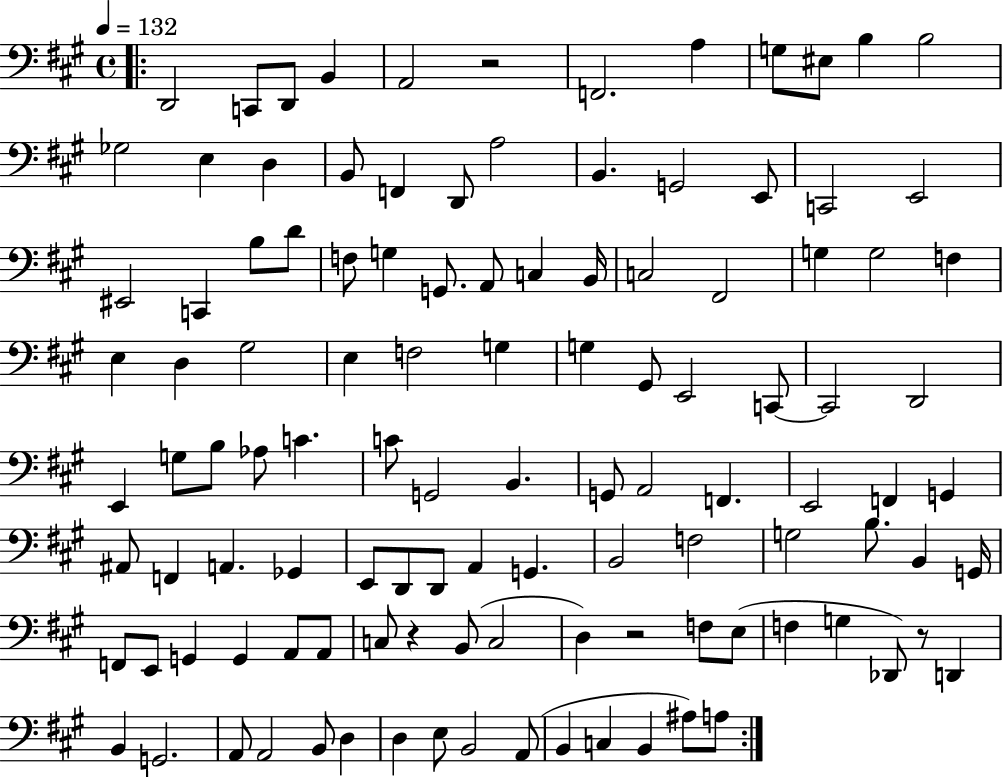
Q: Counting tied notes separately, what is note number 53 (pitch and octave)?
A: B3